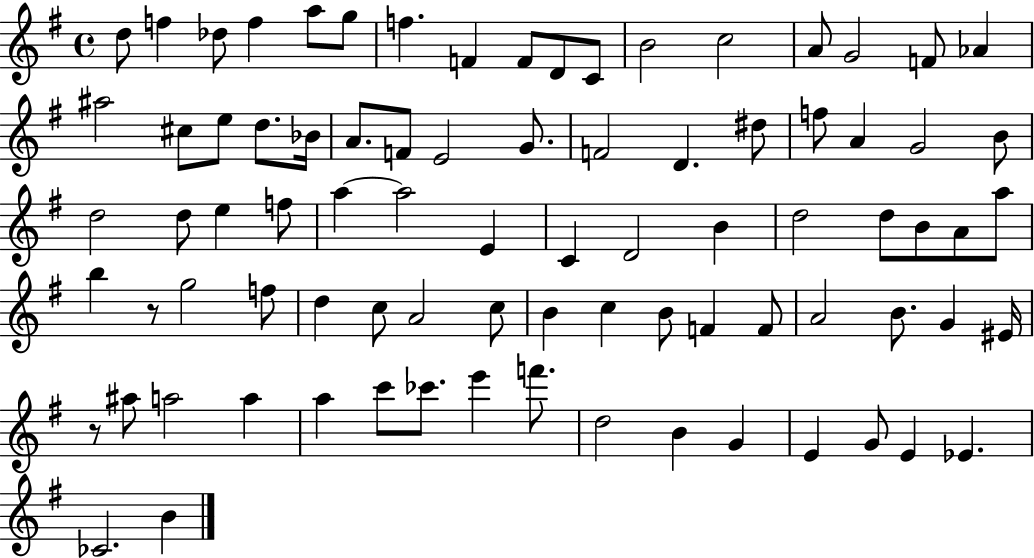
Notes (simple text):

D5/e F5/q Db5/e F5/q A5/e G5/e F5/q. F4/q F4/e D4/e C4/e B4/h C5/h A4/e G4/h F4/e Ab4/q A#5/h C#5/e E5/e D5/e. Bb4/s A4/e. F4/e E4/h G4/e. F4/h D4/q. D#5/e F5/e A4/q G4/h B4/e D5/h D5/e E5/q F5/e A5/q A5/h E4/q C4/q D4/h B4/q D5/h D5/e B4/e A4/e A5/e B5/q R/e G5/h F5/e D5/q C5/e A4/h C5/e B4/q C5/q B4/e F4/q F4/e A4/h B4/e. G4/q E#4/s R/e A#5/e A5/h A5/q A5/q C6/e Cb6/e. E6/q F6/e. D5/h B4/q G4/q E4/q G4/e E4/q Eb4/q. Cb4/h. B4/q